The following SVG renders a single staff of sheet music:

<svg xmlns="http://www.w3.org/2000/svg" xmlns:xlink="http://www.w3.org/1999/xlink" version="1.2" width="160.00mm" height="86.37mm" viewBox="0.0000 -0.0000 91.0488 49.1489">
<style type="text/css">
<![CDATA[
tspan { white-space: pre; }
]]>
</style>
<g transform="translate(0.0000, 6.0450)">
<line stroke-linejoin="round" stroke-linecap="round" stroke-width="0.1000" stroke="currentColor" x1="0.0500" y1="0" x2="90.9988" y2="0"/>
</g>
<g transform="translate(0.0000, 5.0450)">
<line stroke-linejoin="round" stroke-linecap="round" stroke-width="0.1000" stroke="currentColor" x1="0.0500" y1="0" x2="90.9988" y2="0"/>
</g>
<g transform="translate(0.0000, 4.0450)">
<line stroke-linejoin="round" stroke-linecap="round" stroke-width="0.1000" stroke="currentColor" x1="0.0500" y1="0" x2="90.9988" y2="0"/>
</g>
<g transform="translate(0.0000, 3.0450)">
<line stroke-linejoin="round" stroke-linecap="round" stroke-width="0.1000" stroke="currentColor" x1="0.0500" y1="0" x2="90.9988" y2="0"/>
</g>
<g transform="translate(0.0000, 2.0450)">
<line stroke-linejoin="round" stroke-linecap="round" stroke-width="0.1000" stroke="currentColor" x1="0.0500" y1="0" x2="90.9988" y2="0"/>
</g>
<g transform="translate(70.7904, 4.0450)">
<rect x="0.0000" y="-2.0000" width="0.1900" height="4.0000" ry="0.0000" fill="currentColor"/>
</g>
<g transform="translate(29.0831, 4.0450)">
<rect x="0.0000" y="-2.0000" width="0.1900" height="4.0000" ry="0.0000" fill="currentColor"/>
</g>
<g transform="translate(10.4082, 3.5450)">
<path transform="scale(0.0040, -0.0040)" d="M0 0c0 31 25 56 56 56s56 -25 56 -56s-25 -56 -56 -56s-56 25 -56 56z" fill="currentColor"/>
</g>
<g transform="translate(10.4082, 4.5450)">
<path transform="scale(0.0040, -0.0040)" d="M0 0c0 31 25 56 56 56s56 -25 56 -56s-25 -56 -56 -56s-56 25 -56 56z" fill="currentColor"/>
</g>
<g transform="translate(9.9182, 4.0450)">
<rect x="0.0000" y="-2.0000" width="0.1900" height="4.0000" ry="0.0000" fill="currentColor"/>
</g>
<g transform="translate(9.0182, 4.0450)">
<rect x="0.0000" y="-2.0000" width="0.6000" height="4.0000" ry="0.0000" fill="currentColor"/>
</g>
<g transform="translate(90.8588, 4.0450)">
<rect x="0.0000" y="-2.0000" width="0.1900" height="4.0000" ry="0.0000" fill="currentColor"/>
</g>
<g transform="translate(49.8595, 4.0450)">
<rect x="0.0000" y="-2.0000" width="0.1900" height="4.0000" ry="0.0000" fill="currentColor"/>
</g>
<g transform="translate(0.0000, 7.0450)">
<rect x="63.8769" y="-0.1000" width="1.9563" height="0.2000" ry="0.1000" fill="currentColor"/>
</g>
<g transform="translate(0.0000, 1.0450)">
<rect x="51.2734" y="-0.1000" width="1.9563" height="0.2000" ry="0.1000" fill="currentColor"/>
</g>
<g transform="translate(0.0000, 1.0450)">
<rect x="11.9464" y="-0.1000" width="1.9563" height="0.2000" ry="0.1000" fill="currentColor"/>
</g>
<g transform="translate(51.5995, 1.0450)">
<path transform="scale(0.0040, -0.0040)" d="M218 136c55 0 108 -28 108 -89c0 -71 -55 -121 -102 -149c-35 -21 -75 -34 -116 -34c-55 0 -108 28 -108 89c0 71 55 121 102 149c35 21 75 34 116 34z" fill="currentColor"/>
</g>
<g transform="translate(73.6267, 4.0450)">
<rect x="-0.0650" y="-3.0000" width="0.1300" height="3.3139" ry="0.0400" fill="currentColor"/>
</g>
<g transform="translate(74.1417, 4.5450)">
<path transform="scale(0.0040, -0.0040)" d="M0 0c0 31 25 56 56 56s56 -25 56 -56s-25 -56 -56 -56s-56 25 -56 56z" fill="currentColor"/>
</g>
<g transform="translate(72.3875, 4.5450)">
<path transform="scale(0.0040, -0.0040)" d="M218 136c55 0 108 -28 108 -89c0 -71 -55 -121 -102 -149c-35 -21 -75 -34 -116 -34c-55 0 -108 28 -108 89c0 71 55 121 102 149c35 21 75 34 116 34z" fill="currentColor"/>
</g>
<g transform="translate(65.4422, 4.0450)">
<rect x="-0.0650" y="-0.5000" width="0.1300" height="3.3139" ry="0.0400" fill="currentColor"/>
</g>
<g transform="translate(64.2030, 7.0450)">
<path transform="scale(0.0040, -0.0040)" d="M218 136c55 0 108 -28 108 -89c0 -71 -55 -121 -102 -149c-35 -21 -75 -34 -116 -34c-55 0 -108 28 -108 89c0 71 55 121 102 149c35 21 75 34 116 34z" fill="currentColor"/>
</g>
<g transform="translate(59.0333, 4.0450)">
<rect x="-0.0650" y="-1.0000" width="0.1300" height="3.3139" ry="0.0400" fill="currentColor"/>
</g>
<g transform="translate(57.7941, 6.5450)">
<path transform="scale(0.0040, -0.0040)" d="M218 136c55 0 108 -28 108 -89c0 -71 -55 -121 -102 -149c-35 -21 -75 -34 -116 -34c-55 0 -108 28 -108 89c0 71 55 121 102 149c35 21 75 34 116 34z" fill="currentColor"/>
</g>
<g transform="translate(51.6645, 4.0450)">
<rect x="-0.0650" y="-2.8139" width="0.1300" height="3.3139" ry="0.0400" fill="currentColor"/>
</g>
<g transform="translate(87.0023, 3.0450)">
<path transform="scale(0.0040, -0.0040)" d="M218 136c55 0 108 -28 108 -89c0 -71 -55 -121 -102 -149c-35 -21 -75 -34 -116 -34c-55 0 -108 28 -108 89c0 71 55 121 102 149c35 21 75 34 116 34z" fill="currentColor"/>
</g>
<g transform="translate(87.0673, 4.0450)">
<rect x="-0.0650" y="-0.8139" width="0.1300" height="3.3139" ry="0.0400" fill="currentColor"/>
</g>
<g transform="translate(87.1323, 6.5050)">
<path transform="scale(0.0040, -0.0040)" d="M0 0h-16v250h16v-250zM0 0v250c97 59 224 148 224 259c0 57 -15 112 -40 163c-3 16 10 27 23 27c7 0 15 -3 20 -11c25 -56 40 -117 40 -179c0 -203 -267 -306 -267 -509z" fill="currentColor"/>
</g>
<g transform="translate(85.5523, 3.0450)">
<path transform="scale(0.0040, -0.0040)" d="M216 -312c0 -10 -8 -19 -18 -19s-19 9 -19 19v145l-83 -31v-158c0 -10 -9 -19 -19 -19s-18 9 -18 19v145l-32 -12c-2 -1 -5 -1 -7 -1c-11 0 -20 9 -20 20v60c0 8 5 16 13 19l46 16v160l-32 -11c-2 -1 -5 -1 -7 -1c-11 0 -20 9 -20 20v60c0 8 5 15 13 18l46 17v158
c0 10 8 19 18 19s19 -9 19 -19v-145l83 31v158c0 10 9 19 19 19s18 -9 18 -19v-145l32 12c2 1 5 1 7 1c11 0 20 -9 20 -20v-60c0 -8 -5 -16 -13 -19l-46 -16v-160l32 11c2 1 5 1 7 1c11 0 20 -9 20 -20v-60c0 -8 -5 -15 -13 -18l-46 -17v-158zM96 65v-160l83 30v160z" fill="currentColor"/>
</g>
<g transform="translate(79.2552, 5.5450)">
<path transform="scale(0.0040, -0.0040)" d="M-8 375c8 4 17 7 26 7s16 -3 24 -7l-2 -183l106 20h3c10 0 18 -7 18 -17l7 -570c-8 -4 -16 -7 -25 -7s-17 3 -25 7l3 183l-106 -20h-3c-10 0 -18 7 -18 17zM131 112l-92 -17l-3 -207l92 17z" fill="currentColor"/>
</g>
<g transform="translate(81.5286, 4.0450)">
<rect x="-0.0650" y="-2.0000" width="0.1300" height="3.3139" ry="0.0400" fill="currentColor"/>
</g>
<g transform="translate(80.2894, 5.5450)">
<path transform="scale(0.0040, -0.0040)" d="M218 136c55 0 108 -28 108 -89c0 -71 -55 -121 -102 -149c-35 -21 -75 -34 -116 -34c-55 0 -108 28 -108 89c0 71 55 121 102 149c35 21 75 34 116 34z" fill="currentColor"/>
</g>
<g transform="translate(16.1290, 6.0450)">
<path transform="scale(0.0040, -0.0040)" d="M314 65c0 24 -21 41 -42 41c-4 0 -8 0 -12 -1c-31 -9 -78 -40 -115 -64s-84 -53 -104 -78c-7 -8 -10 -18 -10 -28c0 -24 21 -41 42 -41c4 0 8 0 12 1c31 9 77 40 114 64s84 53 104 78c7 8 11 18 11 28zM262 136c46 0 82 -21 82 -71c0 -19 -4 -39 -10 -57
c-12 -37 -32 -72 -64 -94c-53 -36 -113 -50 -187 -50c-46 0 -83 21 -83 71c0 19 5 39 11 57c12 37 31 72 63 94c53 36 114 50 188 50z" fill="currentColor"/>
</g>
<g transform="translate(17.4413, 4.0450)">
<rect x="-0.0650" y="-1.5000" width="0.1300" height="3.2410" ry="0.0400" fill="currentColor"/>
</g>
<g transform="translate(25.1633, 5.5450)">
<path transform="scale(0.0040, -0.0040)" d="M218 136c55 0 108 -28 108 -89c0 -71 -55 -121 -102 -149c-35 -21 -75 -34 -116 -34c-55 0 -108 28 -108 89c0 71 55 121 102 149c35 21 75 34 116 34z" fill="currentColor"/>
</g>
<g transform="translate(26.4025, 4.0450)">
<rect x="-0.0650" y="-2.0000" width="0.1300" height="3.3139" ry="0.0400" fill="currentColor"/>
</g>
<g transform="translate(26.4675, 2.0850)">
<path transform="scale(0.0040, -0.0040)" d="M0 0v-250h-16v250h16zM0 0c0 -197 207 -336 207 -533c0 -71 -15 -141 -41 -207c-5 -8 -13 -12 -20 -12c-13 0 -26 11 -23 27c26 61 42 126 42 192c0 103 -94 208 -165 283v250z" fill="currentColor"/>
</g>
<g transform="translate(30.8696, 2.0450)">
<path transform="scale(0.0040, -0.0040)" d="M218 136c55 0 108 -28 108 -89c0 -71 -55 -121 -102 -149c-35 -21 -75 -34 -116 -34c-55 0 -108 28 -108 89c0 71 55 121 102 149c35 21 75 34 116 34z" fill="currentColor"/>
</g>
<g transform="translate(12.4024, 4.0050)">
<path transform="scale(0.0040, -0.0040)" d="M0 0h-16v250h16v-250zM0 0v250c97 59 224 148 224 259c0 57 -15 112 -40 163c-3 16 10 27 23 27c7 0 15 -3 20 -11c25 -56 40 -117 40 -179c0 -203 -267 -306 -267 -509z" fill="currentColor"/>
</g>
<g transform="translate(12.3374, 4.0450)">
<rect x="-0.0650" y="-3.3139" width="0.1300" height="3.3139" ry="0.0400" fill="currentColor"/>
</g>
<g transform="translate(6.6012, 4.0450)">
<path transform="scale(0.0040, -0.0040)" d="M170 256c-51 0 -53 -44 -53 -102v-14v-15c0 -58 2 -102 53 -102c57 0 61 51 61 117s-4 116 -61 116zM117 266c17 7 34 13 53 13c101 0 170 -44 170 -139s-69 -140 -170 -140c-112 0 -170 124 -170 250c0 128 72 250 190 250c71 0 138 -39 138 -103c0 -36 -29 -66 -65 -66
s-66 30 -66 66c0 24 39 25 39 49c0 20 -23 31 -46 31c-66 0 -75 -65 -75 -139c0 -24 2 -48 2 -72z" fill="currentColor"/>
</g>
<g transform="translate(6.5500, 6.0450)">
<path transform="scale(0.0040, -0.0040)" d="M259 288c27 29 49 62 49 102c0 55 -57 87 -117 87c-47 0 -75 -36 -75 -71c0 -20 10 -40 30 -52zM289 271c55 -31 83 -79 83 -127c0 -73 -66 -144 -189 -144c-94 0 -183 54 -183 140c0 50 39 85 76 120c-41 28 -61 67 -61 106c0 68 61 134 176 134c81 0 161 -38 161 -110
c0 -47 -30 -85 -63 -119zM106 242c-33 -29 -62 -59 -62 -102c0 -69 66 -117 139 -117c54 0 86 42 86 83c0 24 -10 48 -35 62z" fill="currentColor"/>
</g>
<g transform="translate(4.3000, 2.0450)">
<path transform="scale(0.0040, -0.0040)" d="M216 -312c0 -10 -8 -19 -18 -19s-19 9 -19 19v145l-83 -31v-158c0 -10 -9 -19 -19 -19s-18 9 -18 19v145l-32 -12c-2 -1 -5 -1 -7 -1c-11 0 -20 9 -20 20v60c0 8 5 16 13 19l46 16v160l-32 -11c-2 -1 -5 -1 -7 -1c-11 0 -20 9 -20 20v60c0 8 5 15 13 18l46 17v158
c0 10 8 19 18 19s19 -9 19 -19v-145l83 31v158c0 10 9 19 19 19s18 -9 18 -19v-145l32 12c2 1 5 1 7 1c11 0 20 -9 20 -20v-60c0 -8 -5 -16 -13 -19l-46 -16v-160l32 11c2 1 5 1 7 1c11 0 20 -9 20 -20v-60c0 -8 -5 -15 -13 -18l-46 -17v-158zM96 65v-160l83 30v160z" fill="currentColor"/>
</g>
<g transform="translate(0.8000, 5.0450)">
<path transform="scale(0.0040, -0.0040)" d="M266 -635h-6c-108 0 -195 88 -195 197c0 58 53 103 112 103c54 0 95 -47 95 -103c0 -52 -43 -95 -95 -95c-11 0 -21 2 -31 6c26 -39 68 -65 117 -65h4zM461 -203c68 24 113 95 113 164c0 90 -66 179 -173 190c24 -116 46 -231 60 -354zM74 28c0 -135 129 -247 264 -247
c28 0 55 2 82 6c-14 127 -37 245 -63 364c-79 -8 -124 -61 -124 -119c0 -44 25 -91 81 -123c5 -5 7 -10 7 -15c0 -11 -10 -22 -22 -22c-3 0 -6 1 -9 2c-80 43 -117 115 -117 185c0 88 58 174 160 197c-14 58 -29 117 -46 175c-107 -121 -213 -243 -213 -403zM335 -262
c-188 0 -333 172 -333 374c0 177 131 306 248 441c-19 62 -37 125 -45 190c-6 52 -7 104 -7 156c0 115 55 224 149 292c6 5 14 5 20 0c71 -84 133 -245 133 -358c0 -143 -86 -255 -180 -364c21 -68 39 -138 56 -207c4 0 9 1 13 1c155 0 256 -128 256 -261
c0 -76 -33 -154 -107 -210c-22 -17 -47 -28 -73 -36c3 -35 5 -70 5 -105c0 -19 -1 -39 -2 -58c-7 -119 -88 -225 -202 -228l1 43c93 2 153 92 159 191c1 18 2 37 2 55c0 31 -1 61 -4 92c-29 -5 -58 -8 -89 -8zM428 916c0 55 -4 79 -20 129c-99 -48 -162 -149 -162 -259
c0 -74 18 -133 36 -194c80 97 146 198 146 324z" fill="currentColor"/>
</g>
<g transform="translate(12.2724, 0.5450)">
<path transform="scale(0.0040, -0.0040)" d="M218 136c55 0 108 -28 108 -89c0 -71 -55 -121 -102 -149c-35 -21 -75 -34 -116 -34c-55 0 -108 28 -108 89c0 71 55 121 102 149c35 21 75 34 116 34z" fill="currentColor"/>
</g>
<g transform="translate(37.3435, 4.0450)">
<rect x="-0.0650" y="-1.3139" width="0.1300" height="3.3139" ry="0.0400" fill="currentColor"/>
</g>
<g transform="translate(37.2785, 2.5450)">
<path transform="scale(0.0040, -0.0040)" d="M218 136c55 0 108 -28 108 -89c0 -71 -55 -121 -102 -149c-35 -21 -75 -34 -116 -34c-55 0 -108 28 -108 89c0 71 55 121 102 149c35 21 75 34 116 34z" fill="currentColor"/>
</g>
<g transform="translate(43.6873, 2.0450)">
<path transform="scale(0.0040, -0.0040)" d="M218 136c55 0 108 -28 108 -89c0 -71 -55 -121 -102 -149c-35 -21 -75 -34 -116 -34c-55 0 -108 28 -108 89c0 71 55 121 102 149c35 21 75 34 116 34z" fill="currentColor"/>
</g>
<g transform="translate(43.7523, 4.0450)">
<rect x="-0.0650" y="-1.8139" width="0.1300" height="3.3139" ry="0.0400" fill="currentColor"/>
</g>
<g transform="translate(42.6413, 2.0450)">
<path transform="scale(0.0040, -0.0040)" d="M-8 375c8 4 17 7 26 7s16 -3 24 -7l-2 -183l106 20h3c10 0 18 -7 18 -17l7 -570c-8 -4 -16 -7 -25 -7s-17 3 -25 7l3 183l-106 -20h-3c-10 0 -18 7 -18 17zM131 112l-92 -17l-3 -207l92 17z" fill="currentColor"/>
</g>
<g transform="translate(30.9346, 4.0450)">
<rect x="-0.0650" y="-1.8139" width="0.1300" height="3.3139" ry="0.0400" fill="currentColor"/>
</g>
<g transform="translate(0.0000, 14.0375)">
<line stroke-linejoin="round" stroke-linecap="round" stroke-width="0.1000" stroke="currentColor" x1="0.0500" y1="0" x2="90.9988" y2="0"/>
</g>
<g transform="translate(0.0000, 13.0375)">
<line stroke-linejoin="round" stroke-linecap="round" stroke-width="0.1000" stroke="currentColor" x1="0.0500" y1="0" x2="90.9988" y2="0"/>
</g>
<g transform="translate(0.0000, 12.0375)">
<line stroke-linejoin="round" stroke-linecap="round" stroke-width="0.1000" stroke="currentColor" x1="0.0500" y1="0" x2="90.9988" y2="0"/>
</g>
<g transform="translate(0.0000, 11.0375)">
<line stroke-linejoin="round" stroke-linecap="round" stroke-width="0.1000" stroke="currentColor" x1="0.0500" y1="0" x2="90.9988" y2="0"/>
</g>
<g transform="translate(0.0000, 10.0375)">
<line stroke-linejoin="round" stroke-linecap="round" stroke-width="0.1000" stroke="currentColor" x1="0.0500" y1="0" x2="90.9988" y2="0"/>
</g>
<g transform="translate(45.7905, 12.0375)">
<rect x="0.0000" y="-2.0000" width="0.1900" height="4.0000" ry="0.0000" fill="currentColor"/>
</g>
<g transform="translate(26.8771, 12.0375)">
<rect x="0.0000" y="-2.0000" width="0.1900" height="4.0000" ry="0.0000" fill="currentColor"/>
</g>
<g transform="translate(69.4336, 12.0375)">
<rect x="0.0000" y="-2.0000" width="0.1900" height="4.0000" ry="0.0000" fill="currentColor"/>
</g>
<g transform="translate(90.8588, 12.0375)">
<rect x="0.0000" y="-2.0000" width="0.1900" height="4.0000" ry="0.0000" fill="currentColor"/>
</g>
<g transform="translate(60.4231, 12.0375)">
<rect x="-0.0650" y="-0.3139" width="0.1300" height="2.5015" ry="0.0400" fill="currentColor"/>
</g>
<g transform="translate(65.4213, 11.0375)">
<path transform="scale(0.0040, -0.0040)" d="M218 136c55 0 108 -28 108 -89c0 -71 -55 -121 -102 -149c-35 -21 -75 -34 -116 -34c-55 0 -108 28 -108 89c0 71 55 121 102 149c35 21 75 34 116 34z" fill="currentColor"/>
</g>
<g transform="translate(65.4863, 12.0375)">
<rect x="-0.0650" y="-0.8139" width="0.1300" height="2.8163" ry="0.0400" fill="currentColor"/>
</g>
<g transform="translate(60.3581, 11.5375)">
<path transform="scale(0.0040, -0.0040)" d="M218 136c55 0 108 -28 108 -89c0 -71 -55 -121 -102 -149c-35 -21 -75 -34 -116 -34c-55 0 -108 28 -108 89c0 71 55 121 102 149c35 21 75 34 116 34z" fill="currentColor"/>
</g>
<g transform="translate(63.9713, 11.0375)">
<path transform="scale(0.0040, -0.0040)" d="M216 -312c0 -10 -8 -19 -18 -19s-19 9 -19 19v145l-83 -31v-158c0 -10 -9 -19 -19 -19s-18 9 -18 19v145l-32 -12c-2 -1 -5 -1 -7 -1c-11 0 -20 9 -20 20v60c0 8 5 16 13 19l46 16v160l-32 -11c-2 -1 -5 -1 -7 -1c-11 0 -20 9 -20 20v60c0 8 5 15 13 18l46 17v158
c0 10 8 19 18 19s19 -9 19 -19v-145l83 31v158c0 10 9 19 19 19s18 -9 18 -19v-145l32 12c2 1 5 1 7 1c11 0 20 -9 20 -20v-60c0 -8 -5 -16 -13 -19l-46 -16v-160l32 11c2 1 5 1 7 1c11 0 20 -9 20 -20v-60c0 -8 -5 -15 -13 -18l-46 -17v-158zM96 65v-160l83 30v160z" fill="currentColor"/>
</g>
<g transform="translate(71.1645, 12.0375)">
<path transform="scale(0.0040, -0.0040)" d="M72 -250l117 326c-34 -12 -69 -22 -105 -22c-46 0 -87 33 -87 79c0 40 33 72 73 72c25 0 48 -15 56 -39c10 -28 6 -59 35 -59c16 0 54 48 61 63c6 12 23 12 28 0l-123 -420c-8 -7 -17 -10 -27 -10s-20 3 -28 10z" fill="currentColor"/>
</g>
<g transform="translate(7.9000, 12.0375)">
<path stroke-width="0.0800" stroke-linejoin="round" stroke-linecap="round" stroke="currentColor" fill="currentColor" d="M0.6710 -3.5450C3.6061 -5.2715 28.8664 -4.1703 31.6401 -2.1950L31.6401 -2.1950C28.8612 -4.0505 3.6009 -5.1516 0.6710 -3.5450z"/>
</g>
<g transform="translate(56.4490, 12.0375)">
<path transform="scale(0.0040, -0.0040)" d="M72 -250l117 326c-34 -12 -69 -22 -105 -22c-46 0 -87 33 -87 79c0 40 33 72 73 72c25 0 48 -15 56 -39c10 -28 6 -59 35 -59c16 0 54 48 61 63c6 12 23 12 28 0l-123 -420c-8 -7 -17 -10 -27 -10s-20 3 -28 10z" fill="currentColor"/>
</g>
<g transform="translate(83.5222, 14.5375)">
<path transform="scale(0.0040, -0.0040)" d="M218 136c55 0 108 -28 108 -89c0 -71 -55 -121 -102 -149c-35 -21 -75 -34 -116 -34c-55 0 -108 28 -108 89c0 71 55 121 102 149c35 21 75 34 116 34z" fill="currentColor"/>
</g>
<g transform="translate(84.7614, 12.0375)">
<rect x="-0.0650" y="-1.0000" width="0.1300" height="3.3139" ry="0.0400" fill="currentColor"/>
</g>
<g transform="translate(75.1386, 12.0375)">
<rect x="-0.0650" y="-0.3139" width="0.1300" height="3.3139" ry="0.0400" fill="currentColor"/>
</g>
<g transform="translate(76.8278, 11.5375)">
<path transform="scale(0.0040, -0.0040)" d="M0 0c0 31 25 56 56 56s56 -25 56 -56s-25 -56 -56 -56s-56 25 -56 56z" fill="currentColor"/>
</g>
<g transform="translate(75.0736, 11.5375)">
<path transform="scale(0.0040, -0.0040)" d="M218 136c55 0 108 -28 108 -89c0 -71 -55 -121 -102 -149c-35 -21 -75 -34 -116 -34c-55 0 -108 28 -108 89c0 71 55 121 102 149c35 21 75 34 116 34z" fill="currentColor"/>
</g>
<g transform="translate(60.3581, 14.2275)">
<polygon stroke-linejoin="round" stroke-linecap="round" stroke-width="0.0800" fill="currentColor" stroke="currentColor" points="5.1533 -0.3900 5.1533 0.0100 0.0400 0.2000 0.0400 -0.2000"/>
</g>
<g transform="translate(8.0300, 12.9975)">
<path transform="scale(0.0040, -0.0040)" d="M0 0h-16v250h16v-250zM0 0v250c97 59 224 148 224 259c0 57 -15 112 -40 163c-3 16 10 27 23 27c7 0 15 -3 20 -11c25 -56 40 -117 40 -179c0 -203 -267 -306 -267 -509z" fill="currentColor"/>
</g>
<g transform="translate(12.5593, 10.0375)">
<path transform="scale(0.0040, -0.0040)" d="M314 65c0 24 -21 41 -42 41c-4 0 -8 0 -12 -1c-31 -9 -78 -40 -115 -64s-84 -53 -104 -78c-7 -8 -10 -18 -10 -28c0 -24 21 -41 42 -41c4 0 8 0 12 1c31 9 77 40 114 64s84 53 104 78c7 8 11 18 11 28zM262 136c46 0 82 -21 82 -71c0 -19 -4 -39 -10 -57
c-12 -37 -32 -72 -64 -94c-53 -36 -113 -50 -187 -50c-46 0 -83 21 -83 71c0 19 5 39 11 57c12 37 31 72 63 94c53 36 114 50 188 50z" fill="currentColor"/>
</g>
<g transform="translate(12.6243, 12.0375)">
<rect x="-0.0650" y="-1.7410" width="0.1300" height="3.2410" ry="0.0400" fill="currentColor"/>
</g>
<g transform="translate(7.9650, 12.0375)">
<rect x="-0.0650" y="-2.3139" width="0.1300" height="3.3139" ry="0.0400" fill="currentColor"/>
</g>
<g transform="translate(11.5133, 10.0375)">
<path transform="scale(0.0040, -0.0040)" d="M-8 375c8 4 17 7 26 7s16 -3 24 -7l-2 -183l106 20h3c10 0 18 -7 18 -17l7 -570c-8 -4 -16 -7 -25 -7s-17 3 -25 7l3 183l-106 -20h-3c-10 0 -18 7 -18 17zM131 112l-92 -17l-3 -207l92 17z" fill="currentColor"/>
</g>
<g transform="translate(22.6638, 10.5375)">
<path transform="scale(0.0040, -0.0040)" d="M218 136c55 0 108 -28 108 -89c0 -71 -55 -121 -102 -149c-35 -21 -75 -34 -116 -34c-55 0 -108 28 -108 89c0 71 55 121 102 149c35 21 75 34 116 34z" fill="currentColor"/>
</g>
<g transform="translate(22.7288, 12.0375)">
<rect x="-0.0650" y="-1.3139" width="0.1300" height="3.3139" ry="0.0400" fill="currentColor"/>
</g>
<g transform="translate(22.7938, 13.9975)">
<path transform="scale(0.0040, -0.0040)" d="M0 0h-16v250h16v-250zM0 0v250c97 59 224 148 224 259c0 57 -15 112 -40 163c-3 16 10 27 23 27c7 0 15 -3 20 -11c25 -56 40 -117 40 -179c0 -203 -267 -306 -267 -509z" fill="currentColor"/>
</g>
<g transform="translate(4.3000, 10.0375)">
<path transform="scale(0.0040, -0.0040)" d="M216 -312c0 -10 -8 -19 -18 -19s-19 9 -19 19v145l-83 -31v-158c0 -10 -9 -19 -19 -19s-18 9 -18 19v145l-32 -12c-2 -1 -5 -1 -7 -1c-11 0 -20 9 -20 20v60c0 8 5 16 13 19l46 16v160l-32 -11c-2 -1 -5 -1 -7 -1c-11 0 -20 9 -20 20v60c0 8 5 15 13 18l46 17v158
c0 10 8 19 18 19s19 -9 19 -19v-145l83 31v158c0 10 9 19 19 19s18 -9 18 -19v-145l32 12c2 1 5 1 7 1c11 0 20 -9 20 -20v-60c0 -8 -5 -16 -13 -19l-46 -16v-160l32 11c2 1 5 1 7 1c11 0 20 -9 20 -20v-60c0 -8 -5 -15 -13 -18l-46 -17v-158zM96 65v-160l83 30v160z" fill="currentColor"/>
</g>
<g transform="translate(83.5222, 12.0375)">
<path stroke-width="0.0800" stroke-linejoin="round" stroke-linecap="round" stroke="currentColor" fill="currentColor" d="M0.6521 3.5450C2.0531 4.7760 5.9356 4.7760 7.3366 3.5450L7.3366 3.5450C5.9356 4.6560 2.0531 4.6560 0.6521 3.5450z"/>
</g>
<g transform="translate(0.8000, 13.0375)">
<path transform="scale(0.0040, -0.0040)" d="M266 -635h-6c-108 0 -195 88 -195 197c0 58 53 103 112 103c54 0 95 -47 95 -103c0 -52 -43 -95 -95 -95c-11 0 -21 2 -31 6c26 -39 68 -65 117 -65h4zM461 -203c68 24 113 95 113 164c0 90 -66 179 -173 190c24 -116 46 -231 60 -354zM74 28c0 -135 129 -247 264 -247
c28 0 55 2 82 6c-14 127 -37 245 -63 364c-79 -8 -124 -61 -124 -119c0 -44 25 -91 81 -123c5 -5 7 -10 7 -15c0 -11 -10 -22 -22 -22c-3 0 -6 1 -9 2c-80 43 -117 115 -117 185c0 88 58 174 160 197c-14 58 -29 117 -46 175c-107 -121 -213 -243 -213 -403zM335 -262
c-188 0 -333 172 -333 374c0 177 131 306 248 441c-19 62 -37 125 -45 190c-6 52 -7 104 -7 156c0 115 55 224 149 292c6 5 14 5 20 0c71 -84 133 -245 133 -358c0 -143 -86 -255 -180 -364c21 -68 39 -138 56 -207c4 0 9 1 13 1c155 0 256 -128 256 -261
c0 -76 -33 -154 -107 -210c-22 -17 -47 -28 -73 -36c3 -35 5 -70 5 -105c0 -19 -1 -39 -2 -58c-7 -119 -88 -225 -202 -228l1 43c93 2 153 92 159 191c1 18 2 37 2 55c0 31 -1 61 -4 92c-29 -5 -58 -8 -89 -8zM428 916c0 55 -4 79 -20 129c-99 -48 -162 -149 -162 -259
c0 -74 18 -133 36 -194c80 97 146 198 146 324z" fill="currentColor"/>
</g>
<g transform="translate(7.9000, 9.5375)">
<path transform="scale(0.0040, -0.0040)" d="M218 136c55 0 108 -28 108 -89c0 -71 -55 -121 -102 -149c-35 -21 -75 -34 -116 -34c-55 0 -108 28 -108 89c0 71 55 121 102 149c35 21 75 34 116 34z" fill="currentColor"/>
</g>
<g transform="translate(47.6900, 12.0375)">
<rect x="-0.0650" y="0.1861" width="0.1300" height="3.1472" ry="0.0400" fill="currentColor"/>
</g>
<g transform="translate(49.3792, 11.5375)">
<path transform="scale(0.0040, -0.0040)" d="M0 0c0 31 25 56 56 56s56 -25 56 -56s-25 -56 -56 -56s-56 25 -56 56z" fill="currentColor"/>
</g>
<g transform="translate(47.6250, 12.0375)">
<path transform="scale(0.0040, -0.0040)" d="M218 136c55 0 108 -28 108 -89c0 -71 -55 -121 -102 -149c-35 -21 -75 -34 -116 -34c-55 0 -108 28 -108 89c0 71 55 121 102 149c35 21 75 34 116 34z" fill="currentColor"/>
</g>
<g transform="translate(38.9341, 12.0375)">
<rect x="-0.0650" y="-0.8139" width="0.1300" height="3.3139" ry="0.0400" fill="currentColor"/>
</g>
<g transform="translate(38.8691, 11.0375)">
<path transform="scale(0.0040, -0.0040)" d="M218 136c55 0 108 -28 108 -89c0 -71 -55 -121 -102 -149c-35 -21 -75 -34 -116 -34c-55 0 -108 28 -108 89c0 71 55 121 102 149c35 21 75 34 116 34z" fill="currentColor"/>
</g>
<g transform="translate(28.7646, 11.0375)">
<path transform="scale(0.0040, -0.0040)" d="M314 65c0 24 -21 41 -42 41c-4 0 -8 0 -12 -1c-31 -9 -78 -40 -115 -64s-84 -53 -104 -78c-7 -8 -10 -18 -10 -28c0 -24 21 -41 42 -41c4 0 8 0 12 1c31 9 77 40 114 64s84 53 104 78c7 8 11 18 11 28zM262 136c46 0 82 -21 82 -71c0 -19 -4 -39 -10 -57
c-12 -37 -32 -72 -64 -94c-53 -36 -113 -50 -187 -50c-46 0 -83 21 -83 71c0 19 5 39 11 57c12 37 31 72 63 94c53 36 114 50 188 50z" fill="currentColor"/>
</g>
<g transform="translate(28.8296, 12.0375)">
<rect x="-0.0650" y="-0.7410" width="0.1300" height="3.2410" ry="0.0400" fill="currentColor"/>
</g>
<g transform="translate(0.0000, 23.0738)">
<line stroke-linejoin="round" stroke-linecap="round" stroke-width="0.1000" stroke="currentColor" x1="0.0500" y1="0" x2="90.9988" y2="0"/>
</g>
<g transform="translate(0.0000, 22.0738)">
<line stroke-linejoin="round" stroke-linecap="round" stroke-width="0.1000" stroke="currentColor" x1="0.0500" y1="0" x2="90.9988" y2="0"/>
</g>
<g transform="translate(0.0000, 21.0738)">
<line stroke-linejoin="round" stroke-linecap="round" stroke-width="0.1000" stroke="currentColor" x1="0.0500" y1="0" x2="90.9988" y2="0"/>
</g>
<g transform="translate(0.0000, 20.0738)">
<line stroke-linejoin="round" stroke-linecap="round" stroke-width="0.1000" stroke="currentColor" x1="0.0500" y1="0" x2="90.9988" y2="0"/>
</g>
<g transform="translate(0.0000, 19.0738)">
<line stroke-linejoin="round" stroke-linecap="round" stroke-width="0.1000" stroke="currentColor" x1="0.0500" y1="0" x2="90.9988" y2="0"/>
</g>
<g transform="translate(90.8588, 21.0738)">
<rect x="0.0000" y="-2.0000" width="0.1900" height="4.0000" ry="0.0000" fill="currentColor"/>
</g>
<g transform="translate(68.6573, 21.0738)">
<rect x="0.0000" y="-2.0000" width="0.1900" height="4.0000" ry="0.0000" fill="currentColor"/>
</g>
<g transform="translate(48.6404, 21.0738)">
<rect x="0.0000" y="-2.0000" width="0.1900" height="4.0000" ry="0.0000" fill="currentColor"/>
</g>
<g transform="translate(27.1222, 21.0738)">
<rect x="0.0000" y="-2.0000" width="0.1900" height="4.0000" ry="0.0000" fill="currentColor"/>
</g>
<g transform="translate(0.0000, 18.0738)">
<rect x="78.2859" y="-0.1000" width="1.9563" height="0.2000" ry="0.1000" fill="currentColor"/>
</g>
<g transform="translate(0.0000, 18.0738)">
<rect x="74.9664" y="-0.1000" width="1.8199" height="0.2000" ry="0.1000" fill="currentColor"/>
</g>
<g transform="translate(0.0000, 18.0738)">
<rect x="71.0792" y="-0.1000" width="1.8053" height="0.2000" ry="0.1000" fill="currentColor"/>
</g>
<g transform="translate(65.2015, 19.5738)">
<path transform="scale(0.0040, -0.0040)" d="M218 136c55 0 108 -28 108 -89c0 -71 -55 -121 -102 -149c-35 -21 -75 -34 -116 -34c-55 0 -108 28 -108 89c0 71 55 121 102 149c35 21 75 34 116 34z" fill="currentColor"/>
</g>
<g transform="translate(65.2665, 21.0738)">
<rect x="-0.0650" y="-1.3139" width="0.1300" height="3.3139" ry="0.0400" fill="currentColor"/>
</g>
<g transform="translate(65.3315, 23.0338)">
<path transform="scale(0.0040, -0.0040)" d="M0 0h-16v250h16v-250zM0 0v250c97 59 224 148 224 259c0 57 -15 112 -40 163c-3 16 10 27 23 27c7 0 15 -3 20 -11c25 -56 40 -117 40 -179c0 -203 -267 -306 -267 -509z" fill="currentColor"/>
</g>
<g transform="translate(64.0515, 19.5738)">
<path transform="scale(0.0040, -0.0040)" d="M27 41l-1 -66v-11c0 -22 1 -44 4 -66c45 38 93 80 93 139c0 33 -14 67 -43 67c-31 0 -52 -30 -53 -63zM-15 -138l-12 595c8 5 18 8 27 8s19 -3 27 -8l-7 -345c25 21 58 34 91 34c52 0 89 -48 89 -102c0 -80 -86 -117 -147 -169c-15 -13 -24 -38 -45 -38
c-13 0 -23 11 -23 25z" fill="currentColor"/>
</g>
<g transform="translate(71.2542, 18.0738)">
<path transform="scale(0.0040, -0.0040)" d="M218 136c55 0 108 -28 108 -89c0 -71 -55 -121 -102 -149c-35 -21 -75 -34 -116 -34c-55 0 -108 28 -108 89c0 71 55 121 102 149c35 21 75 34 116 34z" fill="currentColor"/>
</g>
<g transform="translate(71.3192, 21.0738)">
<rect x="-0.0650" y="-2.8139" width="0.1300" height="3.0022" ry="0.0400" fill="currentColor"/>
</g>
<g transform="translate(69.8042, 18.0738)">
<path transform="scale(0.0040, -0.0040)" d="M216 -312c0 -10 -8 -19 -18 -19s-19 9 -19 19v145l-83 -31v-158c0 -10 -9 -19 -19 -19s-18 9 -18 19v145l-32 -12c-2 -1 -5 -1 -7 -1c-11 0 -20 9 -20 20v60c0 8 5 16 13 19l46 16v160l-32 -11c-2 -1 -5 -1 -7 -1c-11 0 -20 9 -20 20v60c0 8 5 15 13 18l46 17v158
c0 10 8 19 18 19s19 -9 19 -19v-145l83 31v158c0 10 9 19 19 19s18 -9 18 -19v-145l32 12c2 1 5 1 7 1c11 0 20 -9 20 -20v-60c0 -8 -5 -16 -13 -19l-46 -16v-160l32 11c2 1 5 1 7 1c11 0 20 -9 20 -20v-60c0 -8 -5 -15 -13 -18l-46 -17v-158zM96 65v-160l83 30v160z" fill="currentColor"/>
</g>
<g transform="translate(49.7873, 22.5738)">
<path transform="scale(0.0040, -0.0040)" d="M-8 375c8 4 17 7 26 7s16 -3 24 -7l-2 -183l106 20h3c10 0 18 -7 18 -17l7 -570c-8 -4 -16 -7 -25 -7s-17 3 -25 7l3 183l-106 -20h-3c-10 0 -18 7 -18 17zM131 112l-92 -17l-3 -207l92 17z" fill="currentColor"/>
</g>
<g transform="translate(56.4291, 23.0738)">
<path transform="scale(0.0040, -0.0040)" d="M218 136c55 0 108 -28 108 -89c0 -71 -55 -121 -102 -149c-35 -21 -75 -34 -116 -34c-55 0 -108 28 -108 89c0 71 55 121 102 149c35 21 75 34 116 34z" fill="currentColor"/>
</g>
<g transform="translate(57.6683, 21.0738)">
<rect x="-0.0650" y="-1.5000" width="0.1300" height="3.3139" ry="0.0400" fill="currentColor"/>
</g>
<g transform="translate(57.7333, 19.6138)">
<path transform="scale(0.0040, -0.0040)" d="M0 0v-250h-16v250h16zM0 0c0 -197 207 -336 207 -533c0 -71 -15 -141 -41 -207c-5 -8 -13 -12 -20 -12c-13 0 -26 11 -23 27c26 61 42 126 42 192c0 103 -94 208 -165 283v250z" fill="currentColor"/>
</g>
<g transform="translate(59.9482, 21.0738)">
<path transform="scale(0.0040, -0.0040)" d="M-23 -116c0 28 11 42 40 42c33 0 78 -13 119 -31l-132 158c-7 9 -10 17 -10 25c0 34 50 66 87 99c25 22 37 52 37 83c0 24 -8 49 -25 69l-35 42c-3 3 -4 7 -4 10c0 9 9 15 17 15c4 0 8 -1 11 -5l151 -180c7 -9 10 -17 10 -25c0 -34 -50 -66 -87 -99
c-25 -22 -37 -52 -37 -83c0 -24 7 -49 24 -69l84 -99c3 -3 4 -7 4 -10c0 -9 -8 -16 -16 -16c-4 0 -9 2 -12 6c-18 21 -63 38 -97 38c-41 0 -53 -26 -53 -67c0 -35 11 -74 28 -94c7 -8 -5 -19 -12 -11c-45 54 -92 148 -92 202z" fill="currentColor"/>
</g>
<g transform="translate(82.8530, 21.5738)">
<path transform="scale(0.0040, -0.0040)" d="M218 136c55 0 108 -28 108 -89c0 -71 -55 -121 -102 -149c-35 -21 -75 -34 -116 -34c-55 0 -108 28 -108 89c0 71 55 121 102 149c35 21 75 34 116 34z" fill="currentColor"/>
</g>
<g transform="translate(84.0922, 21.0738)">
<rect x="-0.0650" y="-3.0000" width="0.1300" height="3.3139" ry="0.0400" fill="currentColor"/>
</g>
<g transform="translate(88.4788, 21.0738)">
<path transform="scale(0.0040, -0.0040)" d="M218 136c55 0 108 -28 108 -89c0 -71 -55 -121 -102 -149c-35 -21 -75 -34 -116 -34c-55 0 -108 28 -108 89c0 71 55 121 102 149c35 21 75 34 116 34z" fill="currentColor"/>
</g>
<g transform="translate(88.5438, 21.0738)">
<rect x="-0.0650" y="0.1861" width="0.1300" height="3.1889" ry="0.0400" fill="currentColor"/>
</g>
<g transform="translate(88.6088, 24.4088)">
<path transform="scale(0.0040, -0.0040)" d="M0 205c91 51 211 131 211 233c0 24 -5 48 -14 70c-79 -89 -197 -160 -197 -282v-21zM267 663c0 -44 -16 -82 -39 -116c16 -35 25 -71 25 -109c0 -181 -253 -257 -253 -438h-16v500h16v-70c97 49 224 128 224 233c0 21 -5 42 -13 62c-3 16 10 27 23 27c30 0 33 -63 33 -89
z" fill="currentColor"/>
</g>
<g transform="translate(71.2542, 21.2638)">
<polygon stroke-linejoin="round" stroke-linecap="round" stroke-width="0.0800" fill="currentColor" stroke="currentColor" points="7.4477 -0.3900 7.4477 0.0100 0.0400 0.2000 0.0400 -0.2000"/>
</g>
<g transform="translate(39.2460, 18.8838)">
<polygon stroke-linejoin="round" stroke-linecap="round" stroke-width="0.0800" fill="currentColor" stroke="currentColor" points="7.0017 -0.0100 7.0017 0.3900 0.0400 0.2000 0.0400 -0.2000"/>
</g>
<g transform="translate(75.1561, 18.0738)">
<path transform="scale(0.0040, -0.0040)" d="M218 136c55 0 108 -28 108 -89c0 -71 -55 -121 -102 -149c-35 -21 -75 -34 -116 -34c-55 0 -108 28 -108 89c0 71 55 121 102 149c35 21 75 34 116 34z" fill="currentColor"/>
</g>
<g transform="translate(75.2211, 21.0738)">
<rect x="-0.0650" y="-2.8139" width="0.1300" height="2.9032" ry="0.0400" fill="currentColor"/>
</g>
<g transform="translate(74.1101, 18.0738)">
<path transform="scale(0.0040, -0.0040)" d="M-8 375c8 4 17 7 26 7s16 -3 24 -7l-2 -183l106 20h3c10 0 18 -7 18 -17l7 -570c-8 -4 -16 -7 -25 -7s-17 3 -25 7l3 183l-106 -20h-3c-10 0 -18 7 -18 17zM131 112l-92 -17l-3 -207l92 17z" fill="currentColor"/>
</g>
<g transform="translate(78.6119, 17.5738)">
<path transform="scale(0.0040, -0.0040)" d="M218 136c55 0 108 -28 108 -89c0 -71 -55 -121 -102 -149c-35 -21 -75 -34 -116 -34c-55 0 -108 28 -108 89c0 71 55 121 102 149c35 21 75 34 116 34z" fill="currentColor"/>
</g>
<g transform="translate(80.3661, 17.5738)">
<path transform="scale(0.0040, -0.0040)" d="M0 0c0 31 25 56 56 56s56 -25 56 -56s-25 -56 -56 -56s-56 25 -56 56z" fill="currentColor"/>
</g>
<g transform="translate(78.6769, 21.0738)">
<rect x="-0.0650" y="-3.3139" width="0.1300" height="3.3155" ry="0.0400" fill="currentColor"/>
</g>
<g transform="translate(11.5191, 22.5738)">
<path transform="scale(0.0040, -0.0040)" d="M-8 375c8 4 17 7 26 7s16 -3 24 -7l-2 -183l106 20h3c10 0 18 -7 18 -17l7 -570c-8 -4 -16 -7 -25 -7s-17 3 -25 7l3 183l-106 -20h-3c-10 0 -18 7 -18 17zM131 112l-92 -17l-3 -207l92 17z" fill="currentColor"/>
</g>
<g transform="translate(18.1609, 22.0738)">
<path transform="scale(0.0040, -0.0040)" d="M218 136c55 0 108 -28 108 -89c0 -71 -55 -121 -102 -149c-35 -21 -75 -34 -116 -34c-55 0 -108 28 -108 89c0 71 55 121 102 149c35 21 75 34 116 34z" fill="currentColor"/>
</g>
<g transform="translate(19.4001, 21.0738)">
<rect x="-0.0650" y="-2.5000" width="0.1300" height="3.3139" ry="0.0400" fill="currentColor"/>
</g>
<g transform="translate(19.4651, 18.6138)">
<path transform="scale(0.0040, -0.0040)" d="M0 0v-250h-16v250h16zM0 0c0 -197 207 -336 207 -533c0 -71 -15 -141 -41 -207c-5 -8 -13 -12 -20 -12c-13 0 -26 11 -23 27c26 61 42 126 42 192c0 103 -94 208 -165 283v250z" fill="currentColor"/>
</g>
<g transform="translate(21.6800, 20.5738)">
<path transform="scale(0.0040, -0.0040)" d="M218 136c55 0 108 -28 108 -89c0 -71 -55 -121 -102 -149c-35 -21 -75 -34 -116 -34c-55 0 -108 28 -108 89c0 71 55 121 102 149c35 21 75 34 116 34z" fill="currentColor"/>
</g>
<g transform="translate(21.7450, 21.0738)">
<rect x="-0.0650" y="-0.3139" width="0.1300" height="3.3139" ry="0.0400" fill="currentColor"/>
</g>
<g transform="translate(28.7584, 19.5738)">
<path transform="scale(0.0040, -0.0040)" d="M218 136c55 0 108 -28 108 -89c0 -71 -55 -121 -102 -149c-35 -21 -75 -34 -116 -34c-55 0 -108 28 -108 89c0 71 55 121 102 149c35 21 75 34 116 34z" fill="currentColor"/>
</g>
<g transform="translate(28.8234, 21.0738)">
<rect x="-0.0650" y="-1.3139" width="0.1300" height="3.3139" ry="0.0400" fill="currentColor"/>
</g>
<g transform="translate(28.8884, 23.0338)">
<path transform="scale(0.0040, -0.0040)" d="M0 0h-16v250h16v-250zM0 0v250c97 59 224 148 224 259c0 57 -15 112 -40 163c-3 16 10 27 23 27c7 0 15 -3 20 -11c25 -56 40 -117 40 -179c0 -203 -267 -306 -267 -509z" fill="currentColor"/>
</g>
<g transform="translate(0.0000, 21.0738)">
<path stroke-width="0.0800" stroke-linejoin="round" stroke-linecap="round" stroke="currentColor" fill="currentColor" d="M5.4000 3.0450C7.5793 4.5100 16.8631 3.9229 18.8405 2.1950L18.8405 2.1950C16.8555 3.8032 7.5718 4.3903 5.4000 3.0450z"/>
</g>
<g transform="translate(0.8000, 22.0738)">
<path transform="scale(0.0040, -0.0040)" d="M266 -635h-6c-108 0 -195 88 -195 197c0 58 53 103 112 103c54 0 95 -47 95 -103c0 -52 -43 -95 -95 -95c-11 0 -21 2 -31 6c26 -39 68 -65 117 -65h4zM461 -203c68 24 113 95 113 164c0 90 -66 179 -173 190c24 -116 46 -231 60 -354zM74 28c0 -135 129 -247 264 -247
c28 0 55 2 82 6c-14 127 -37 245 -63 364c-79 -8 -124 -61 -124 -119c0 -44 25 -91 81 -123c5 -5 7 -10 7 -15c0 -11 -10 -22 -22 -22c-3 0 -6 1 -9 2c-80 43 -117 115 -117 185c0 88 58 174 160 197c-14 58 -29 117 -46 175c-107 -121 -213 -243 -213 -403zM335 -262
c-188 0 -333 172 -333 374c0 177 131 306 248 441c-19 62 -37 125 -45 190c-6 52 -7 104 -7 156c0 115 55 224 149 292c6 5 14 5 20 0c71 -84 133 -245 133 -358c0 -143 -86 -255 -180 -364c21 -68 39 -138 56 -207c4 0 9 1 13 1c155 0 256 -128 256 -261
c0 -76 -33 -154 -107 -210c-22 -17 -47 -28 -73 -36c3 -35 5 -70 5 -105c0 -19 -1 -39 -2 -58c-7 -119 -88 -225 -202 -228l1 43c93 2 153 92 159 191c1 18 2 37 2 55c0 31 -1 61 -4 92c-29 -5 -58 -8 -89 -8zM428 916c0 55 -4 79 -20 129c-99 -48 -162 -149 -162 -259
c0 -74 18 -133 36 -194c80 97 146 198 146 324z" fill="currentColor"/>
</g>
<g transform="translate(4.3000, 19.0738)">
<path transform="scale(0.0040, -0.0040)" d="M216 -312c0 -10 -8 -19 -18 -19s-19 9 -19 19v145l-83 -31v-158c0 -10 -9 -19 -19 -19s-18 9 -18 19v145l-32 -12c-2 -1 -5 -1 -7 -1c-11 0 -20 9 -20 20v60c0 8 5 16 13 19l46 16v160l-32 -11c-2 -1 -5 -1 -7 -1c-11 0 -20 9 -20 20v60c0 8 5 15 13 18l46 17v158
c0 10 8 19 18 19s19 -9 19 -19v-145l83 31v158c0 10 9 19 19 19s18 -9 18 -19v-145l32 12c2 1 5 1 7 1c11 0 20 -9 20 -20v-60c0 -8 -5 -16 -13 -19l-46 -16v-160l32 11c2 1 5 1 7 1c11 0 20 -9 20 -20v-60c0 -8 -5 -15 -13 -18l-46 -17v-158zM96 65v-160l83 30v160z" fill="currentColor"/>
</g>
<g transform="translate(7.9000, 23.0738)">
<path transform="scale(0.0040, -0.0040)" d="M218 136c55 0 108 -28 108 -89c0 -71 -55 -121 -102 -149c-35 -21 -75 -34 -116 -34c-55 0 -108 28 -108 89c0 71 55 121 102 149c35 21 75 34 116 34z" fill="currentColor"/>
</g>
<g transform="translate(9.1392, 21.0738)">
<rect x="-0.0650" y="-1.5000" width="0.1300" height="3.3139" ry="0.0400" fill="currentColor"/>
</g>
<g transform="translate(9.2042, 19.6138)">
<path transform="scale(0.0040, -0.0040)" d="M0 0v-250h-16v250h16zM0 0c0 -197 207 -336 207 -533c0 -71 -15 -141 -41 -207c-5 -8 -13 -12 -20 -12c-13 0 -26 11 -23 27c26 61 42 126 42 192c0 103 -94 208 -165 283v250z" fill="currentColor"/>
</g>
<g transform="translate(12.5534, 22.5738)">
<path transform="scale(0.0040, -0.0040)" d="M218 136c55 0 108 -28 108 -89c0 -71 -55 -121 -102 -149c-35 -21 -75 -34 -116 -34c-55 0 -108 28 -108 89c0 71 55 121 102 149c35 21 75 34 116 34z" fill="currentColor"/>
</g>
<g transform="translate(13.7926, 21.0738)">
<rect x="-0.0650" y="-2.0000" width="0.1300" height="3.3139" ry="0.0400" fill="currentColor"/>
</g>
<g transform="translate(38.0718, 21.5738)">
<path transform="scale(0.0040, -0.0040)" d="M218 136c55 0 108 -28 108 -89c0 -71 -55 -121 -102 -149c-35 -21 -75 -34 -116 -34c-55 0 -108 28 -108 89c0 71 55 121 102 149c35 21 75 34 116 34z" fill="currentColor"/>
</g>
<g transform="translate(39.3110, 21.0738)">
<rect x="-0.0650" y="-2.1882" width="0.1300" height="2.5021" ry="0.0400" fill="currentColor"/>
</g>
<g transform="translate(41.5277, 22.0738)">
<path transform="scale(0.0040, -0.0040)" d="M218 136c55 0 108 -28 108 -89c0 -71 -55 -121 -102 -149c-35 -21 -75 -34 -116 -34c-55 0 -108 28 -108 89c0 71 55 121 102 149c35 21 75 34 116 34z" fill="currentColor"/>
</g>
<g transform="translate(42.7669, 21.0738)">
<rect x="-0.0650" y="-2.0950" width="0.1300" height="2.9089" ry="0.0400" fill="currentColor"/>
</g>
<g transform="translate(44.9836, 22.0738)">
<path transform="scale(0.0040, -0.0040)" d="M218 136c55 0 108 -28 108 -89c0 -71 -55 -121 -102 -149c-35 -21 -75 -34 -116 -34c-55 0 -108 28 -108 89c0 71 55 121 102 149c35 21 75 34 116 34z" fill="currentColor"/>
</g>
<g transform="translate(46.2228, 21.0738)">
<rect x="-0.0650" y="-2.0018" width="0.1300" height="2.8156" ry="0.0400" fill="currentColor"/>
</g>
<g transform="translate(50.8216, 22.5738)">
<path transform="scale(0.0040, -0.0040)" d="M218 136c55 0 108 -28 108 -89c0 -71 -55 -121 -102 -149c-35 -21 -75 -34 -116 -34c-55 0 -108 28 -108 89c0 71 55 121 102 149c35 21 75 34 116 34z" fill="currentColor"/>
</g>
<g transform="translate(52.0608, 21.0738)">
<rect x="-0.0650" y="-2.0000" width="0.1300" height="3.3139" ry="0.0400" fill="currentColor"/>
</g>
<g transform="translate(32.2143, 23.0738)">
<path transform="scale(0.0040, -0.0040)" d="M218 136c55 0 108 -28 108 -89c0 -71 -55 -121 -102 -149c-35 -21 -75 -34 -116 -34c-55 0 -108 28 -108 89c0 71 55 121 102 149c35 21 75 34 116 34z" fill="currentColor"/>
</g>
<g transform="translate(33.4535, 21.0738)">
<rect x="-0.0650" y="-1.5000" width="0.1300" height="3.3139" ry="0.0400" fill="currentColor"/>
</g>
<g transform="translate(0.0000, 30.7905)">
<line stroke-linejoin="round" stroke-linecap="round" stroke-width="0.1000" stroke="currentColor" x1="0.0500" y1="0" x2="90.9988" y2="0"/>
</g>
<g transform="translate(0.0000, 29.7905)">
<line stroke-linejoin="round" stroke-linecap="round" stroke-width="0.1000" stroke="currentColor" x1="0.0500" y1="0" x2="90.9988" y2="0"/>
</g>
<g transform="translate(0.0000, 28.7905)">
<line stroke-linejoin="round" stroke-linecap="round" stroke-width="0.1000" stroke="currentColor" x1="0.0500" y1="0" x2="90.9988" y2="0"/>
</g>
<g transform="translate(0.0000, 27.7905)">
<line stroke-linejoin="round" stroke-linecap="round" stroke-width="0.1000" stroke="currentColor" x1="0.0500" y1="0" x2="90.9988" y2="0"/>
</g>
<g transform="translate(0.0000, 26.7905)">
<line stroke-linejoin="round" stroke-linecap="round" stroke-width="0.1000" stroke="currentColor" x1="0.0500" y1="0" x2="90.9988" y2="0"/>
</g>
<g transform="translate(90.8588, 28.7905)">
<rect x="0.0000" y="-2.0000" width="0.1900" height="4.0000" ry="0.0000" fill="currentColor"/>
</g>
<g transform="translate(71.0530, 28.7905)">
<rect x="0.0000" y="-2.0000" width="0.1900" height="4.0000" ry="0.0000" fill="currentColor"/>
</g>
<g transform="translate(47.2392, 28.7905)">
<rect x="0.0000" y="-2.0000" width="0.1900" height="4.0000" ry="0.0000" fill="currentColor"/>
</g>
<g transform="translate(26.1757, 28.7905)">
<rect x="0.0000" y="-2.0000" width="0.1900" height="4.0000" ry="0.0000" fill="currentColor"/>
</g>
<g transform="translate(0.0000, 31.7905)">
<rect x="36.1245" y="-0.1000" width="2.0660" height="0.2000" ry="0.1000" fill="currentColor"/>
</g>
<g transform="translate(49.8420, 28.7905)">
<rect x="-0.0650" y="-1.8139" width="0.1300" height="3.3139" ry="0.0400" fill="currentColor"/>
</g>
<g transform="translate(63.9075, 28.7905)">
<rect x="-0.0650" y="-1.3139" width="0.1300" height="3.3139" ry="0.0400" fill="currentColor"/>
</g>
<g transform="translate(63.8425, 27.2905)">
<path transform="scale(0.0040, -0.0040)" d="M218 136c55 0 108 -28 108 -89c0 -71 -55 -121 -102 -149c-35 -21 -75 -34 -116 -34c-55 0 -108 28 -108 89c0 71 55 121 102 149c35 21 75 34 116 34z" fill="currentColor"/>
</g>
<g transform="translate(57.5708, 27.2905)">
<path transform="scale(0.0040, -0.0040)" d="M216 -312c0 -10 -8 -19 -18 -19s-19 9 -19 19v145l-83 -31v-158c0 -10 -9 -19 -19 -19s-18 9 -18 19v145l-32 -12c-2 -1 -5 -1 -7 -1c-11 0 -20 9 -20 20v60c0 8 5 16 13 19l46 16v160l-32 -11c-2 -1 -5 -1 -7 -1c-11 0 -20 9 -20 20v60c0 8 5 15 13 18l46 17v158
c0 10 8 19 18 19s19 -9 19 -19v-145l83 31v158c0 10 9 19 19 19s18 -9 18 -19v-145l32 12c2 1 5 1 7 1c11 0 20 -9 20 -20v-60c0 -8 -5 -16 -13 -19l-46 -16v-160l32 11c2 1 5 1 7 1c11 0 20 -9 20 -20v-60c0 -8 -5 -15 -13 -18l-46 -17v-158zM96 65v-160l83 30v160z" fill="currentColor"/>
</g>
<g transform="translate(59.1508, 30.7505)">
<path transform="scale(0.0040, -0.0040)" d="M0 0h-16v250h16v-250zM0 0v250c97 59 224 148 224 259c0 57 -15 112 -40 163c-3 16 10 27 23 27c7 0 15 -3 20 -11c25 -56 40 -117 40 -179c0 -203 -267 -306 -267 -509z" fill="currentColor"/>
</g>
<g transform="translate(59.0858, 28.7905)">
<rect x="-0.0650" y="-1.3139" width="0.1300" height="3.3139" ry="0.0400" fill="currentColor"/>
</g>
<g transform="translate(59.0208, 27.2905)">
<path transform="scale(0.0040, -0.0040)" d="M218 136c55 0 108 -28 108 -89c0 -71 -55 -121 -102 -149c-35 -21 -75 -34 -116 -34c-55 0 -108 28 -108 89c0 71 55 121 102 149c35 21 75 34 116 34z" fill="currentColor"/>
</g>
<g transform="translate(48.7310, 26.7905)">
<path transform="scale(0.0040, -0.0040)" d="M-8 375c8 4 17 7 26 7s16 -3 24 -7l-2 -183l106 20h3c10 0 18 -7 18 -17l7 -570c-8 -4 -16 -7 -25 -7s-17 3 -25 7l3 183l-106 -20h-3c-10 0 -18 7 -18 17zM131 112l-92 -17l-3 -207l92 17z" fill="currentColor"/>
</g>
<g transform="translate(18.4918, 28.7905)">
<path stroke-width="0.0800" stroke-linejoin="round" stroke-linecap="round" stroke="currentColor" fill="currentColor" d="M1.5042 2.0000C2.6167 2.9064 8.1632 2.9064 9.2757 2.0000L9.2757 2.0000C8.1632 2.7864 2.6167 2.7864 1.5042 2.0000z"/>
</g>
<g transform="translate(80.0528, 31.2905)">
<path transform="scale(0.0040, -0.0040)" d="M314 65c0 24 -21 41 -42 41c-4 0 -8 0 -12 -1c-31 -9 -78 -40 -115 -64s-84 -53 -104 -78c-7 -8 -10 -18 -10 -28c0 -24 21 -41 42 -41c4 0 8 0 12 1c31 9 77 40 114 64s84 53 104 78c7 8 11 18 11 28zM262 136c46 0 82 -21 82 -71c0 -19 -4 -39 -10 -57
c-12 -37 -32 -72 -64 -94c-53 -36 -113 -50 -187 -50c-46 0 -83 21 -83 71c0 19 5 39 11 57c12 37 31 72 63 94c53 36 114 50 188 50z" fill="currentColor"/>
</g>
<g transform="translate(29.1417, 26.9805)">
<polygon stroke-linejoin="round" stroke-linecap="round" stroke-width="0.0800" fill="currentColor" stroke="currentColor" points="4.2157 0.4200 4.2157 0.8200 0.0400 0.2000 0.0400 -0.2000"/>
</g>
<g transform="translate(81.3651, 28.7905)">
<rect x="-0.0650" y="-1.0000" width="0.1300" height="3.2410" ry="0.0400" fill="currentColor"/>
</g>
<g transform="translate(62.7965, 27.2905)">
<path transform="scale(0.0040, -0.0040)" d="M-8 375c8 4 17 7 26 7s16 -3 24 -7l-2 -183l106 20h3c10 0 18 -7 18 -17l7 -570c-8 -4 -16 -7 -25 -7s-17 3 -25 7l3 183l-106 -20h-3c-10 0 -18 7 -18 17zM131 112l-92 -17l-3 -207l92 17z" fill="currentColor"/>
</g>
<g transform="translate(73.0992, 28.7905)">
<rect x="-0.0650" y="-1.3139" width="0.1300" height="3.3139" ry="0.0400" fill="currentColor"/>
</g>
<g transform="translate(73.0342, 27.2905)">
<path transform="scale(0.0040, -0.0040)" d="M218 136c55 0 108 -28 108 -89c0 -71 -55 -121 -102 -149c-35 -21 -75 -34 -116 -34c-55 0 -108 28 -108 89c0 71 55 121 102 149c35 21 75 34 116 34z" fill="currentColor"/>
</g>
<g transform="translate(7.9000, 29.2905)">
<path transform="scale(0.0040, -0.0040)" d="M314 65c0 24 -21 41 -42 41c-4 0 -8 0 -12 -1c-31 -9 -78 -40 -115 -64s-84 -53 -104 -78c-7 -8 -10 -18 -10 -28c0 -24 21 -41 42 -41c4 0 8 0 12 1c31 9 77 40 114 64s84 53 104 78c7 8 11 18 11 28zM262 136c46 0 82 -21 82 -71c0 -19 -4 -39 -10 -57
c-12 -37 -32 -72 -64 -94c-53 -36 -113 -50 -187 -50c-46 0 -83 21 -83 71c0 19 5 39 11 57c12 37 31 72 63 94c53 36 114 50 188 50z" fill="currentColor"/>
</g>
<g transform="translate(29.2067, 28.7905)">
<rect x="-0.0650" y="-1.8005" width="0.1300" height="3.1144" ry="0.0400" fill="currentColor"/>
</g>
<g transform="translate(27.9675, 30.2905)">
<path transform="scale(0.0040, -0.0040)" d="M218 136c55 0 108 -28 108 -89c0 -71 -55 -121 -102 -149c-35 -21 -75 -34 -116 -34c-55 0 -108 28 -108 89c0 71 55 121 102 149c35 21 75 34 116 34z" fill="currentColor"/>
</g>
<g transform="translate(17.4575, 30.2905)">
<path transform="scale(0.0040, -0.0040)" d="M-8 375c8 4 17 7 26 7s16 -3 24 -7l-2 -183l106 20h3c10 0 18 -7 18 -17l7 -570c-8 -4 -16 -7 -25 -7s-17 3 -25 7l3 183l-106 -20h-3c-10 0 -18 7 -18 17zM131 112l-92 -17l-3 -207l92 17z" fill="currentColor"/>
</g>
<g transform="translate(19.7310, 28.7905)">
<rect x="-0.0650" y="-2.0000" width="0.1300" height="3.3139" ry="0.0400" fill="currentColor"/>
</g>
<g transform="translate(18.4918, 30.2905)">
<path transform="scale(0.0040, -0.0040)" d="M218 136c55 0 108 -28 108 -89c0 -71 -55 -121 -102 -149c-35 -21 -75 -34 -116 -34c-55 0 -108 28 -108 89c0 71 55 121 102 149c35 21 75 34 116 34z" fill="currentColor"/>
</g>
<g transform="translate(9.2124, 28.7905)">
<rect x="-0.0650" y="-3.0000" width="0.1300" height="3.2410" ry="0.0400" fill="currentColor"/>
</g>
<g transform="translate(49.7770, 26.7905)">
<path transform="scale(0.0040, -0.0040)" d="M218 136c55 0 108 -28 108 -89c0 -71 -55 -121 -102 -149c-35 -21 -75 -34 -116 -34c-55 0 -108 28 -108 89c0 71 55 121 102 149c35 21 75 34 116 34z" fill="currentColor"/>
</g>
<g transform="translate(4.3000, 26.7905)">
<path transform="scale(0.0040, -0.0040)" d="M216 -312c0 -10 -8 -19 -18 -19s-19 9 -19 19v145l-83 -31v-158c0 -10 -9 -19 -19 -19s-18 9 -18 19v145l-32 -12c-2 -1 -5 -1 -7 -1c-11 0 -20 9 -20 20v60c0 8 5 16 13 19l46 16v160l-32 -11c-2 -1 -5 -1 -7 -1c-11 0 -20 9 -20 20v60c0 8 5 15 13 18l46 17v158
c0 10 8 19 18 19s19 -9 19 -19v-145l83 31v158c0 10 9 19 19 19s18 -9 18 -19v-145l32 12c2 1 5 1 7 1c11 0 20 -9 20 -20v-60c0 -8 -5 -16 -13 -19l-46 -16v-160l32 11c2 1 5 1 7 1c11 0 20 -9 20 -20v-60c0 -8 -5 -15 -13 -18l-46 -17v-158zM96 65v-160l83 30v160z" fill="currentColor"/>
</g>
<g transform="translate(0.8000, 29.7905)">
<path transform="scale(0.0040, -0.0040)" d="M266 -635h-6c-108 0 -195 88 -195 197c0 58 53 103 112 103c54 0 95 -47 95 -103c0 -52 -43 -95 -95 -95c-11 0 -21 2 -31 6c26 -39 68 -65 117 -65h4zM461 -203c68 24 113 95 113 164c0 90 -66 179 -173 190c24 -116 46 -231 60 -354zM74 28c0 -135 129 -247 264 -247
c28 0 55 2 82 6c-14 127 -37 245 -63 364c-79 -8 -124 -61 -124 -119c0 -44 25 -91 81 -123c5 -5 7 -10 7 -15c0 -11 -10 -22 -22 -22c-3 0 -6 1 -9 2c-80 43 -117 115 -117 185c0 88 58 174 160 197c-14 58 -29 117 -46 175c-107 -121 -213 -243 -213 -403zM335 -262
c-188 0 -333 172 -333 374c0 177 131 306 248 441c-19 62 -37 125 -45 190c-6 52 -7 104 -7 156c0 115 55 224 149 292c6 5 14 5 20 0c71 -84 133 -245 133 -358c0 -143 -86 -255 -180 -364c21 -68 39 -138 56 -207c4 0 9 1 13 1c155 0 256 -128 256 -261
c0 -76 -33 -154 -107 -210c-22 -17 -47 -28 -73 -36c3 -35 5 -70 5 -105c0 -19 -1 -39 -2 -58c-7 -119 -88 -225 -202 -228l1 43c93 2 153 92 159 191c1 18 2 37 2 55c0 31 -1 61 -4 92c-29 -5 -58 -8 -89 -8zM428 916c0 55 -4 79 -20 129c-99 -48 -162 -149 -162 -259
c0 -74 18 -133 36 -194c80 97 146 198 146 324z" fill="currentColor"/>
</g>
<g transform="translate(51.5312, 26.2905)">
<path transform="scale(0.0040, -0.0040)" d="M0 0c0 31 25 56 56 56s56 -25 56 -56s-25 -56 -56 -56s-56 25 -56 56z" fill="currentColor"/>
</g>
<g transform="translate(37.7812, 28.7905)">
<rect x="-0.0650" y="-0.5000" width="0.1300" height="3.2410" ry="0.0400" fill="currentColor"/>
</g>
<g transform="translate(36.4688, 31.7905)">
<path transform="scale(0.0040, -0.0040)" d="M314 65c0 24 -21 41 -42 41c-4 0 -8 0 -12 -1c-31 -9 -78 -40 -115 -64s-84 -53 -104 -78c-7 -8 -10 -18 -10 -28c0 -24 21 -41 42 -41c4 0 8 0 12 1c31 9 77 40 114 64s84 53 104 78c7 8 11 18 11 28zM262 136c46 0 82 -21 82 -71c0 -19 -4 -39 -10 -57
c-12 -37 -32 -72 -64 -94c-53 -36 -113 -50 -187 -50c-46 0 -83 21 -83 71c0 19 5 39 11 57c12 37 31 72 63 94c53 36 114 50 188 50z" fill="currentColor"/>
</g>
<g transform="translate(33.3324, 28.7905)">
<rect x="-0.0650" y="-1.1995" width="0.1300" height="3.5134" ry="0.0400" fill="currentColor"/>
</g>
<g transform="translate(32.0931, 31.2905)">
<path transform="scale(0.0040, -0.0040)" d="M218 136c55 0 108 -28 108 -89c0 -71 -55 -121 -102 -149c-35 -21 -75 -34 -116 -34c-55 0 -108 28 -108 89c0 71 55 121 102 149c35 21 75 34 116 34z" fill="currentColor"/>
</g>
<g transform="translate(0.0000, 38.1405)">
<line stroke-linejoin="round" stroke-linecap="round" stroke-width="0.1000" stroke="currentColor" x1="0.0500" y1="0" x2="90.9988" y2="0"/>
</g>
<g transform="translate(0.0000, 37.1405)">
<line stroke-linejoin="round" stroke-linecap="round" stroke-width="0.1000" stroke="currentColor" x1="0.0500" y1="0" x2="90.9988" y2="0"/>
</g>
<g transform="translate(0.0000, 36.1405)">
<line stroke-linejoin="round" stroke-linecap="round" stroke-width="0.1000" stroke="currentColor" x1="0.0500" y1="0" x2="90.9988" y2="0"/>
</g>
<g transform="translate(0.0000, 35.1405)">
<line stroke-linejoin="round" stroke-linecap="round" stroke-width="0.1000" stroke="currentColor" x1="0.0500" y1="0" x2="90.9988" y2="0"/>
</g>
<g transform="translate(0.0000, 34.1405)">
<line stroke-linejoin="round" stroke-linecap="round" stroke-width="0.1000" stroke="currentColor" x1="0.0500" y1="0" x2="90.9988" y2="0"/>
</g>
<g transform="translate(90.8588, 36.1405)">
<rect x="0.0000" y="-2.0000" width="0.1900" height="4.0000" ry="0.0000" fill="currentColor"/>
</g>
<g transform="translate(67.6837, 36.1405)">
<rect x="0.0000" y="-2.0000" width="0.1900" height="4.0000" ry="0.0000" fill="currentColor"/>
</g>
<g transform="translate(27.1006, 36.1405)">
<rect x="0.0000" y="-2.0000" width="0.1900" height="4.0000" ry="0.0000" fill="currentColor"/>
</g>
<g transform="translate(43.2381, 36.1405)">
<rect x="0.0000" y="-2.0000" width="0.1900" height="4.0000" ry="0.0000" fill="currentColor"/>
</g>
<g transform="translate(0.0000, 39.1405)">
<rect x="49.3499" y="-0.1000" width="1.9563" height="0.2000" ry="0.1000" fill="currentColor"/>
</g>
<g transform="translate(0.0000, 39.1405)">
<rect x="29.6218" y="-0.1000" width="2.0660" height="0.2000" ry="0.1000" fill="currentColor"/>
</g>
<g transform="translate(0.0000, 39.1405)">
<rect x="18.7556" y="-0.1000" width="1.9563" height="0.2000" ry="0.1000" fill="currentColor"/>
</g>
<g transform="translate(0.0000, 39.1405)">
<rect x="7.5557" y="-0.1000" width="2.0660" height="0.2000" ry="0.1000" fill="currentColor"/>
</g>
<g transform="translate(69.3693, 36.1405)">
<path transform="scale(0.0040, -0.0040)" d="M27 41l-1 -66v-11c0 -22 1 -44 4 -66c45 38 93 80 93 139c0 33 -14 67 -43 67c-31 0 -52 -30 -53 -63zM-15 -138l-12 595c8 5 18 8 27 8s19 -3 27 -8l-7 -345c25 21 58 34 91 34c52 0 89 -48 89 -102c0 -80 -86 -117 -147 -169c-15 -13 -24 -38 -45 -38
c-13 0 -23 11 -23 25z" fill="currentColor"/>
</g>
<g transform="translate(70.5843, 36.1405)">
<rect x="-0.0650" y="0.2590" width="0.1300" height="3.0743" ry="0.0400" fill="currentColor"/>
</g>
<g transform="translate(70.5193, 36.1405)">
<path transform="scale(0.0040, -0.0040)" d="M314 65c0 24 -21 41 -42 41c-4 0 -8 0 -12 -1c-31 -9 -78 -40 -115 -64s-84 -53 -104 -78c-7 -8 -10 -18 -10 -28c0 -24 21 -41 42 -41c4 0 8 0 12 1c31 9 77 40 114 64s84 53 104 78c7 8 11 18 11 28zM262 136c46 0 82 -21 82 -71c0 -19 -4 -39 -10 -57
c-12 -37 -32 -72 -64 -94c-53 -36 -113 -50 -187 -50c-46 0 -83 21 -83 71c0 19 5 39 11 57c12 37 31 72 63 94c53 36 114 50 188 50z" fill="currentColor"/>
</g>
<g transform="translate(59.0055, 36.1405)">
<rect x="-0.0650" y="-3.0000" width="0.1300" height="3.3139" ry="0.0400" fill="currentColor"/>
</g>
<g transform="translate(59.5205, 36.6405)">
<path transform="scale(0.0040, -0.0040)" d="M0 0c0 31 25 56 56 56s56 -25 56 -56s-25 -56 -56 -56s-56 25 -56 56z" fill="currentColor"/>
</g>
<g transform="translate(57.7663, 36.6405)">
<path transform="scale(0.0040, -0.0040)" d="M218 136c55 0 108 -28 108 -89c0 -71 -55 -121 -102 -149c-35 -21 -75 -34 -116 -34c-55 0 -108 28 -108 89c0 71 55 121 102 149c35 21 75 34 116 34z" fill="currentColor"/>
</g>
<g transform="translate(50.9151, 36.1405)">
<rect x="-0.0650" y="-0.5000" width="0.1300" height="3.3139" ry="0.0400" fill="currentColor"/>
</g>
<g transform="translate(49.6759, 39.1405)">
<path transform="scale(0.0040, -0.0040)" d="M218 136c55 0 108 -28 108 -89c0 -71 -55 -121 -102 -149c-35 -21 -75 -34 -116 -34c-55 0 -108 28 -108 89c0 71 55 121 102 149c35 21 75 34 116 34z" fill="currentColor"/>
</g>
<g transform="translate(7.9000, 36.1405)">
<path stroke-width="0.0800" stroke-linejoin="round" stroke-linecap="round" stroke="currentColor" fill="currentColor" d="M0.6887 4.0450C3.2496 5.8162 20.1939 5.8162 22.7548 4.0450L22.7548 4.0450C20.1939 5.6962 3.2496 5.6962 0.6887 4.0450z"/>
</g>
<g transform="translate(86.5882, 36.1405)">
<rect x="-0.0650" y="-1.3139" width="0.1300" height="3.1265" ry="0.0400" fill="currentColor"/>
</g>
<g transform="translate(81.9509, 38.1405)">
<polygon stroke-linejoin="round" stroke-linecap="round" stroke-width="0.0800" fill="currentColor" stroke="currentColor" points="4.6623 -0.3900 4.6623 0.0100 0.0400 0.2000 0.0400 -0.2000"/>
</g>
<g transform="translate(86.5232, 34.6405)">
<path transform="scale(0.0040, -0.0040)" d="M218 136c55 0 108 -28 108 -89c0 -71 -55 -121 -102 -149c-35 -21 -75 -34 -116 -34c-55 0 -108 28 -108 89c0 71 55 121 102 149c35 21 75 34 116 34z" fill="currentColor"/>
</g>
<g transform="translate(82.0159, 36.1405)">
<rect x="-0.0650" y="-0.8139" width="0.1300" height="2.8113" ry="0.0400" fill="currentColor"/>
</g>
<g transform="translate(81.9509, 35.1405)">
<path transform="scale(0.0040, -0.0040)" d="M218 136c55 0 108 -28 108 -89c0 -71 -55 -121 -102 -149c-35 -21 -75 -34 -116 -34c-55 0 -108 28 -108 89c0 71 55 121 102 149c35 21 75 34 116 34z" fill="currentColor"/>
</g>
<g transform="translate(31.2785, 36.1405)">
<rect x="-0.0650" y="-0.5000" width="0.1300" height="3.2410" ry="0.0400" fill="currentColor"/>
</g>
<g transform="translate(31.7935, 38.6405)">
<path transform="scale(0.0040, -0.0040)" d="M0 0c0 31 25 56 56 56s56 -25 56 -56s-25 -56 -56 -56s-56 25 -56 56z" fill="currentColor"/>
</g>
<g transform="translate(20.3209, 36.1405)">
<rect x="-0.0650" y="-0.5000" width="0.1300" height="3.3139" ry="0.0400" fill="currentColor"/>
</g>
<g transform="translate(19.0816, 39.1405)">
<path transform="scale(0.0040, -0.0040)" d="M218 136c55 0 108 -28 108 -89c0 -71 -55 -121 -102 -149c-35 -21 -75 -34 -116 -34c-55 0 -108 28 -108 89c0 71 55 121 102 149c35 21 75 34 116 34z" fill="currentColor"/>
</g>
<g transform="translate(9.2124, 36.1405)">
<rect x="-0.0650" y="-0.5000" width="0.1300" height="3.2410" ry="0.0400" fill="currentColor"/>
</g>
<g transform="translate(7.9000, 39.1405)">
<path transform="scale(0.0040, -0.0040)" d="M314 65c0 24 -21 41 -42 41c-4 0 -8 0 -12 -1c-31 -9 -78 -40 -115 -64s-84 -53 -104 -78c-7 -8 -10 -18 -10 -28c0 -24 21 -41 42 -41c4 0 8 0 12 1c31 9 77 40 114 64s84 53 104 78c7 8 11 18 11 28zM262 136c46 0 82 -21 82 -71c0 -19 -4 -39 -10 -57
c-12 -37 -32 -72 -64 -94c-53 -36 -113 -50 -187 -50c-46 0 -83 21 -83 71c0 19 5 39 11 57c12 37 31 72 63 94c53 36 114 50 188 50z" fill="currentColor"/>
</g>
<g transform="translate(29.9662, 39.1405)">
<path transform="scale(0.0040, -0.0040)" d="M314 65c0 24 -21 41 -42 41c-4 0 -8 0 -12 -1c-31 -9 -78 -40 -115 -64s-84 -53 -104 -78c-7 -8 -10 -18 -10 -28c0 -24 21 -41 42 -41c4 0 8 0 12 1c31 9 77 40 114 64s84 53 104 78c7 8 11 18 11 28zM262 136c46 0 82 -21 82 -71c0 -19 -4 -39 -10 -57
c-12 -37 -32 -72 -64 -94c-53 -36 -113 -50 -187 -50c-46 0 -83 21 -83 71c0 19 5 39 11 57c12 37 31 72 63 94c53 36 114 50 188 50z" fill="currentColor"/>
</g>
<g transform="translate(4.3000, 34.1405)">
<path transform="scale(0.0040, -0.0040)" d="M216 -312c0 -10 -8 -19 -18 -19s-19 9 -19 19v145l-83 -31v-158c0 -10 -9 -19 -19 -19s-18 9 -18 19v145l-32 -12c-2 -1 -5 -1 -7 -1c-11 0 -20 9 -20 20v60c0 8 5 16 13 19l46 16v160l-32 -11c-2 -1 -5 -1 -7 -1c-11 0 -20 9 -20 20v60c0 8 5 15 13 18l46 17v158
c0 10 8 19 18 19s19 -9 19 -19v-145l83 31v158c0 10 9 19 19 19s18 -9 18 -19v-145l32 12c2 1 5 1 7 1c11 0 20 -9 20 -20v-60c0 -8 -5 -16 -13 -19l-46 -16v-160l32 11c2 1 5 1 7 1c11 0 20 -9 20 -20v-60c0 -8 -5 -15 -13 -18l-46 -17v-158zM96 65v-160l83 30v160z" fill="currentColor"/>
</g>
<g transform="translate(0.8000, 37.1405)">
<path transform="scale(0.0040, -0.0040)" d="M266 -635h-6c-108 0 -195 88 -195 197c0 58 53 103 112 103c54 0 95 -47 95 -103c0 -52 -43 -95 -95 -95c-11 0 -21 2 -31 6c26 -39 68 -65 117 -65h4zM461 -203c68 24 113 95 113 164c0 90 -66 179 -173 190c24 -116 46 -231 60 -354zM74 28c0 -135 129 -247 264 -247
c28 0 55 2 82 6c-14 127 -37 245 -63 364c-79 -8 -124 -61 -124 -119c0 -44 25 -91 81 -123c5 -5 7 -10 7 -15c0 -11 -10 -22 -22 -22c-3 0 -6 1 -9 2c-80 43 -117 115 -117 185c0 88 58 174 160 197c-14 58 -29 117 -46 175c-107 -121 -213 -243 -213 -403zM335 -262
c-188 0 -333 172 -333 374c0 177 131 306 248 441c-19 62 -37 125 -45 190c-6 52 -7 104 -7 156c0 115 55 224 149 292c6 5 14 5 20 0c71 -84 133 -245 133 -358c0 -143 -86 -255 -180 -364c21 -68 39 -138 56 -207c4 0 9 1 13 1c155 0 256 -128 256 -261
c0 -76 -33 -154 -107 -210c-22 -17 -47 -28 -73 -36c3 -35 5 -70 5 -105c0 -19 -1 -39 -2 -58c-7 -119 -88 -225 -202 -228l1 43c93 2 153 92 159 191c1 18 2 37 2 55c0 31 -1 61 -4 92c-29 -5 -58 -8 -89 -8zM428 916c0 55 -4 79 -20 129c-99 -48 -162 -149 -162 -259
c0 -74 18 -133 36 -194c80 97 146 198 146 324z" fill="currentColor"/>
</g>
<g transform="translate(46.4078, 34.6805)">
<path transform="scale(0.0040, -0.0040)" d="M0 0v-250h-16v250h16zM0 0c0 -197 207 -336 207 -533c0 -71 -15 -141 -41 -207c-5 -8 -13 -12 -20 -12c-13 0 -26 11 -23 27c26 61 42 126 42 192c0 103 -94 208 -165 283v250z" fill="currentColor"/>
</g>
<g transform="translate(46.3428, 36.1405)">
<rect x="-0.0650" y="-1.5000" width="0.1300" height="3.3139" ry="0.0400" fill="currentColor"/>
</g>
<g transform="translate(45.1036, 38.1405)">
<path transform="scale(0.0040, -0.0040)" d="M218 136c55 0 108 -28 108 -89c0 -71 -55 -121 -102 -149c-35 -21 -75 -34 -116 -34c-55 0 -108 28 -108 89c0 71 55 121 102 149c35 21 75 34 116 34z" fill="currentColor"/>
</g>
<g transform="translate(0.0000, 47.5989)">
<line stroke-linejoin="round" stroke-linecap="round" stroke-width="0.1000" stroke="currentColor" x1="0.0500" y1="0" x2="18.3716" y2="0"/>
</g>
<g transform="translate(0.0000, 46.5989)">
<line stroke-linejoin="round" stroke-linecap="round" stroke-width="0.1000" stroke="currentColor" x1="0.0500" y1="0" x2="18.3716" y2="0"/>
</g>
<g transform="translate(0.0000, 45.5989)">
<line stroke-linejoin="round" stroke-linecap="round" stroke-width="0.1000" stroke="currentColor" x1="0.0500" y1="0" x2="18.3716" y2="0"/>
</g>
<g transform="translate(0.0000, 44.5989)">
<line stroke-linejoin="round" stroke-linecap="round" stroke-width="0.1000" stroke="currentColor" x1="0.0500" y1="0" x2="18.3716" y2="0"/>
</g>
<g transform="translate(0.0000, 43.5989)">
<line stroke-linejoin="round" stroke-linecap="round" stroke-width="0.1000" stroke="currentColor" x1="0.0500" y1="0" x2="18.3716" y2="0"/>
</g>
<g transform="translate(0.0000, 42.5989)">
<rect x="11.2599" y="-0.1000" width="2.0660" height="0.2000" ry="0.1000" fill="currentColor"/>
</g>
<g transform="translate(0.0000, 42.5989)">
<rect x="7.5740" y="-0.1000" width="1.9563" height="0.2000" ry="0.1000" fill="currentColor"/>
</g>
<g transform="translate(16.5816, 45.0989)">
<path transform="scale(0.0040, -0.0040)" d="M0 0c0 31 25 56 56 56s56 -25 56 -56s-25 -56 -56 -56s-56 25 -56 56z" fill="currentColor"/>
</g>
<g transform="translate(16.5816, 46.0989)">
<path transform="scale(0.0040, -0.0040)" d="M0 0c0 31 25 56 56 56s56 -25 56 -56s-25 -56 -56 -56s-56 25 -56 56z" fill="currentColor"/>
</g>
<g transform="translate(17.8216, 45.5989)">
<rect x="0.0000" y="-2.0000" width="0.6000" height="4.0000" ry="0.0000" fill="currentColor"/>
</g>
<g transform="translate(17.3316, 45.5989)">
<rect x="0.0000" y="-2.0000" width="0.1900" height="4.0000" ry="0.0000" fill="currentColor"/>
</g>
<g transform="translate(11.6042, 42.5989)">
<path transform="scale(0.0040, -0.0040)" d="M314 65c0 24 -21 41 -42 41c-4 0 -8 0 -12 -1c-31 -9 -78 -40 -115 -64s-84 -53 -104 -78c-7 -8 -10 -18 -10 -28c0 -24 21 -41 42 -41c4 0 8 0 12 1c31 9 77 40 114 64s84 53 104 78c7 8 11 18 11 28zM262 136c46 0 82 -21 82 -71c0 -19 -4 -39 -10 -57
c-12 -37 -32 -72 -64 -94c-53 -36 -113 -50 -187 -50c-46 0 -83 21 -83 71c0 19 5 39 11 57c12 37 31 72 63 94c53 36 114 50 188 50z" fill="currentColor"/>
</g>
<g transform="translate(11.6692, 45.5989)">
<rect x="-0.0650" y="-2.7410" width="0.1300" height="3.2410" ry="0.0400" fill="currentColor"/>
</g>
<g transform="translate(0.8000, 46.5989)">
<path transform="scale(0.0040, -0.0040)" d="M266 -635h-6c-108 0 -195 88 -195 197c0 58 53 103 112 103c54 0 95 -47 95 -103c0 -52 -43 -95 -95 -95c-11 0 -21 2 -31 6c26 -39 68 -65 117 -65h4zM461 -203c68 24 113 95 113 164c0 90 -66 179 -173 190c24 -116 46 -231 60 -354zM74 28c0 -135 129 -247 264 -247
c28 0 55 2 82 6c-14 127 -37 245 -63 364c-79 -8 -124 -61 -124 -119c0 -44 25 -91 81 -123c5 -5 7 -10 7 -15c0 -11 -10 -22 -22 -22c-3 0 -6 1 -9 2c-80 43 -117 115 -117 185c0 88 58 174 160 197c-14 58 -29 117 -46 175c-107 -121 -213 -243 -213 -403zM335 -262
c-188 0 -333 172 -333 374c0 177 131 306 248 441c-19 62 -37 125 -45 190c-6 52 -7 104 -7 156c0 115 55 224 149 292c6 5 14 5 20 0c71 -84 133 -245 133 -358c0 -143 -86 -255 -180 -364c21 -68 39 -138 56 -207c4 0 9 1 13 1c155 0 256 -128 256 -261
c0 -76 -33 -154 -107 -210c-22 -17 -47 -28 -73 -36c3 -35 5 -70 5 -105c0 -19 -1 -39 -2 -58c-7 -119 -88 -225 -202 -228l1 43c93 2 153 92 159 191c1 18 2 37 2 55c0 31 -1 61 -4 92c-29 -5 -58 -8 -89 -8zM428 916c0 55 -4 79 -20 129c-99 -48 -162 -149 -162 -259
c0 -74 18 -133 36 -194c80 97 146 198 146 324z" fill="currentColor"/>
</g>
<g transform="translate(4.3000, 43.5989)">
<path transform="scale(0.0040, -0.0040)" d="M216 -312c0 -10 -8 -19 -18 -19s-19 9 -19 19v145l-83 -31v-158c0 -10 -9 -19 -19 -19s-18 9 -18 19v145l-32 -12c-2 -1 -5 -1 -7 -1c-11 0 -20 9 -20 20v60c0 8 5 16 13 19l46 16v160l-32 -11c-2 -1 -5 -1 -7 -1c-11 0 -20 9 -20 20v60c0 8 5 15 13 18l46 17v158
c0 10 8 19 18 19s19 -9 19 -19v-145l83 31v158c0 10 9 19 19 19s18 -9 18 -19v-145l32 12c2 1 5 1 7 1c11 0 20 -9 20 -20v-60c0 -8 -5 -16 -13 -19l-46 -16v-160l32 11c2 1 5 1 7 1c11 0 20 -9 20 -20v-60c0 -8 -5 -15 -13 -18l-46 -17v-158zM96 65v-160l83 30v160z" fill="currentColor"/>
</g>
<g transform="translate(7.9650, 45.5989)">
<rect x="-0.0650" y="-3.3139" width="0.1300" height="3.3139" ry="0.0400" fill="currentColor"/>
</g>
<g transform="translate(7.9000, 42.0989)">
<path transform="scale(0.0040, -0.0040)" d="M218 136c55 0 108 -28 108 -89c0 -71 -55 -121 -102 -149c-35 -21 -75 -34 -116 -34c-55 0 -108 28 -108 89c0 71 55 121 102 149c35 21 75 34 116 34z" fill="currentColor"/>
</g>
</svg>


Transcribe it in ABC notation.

X:1
T:
M:6/8
L:1/8
K:G
|: b E4 F | f2 e2 =f2 | a2 D2 C2 | A3 =F2 ^d |
(g =f4 e | d4 d2) | B3 z c ^d | z c3 (D2 |
E =F2 G) c2 | e E2 A G G | =F2 E z2 _e | ^a =a b3/2 =A2 B/2 |
A4 =F2- | =F D C4 | =f3 ^e =e2 | e2 D4 |
(C4 C2 | C6) | E C2 A3 | _B4 d e |
b2 a4 :|